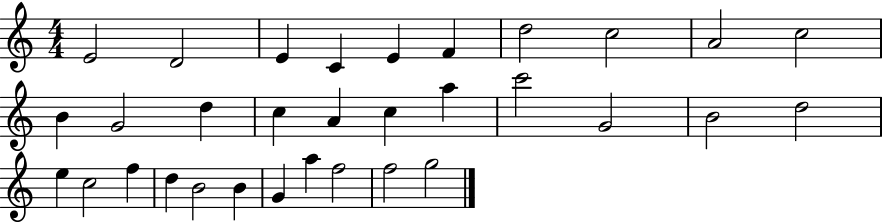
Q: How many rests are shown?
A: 0